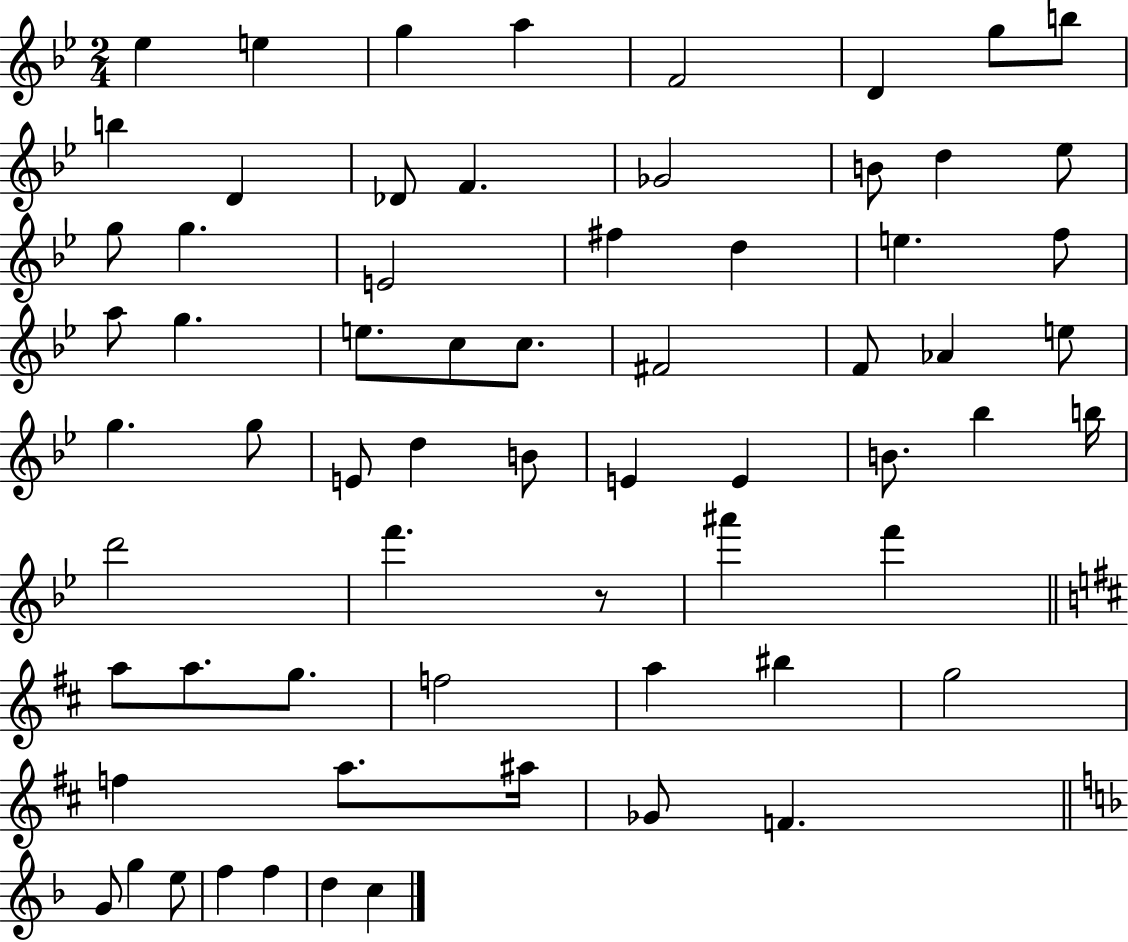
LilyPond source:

{
  \clef treble
  \numericTimeSignature
  \time 2/4
  \key bes \major
  ees''4 e''4 | g''4 a''4 | f'2 | d'4 g''8 b''8 | \break b''4 d'4 | des'8 f'4. | ges'2 | b'8 d''4 ees''8 | \break g''8 g''4. | e'2 | fis''4 d''4 | e''4. f''8 | \break a''8 g''4. | e''8. c''8 c''8. | fis'2 | f'8 aes'4 e''8 | \break g''4. g''8 | e'8 d''4 b'8 | e'4 e'4 | b'8. bes''4 b''16 | \break d'''2 | f'''4. r8 | ais'''4 f'''4 | \bar "||" \break \key d \major a''8 a''8. g''8. | f''2 | a''4 bis''4 | g''2 | \break f''4 a''8. ais''16 | ges'8 f'4. | \bar "||" \break \key d \minor g'8 g''4 e''8 | f''4 f''4 | d''4 c''4 | \bar "|."
}